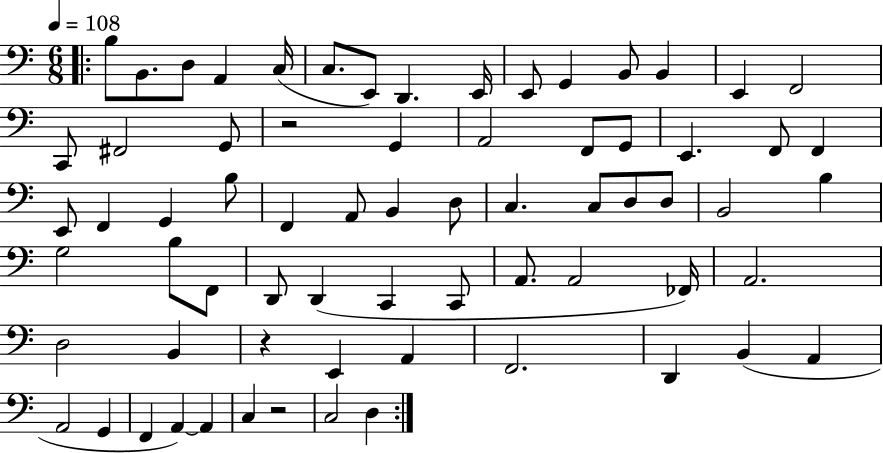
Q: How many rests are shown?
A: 3